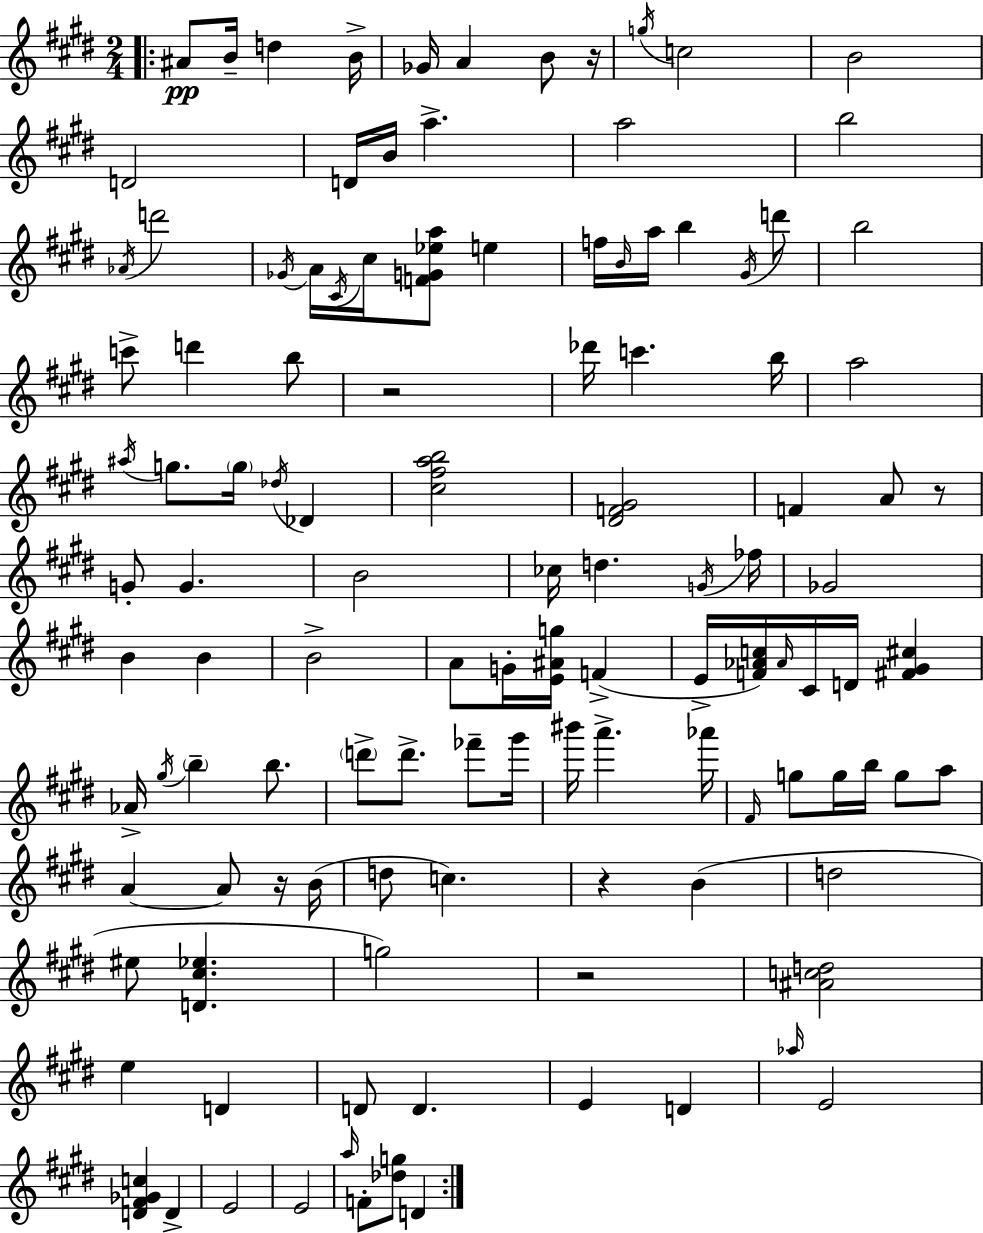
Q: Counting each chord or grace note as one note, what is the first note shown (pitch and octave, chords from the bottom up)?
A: A#4